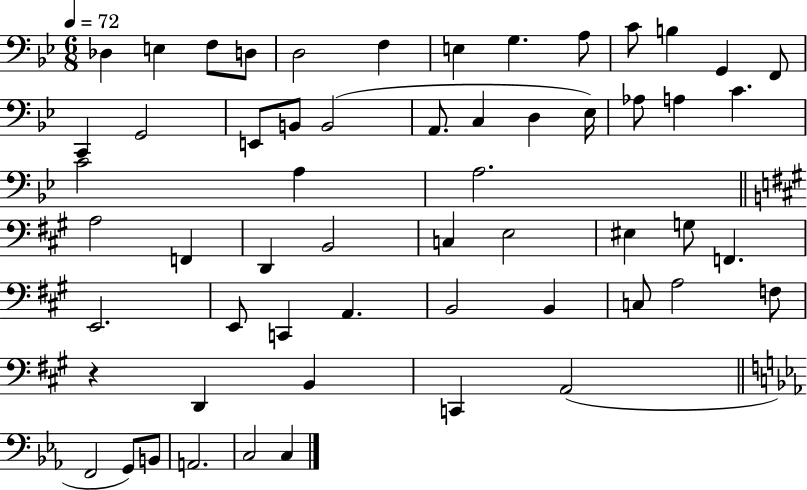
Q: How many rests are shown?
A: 1